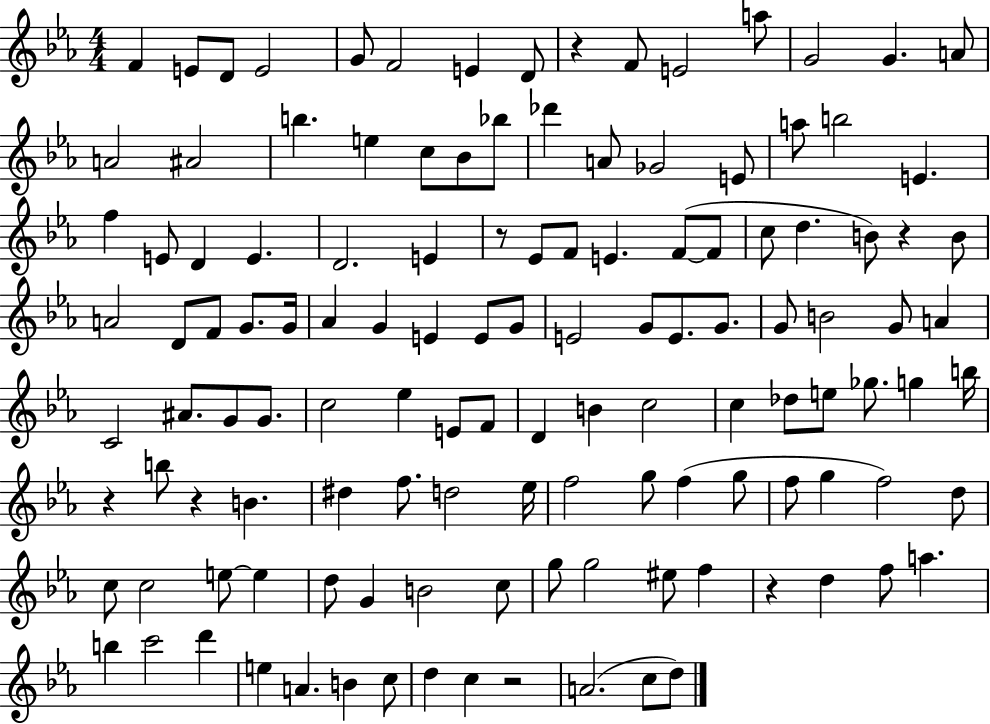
X:1
T:
M:4/4
L:1/8
K:Eb
F2 =E D =E4 | G F4 =E2 D | z2 F =E4 =a | G4 G3 =A |
=A4 ^A4 | =b3 =e2 c _B _b | _d'2 =A _G4 =E | =a =b4 =E3 |
f2 =E D2 =E3 | D6 =E2 | z E F =E3 (F- F | c d3 =B) z2 =B |
=A4 D F G3/2 G/2 | A2 G2 =E2 =E G | =E4 G =E3/2 G3/2 | G =B4 G =A2 |
C4 ^A3/2 G G3/2 | c4 e2 =E F | D2 =B2 c4 | c2 _d =e _g3/2 =g2 =b/2 |
z2 =b z2 =B3 | ^d2 f3/2 =d4 e/2 | f4 g (f2 g | f g2 f4) d |
c c4 =e- =e2 | d G2 =B4 c | g g4 ^e f2 | z2 d2 f =a3 |
=b2 c'4 d'2 | =e2 =A3 =B2 c | d2 c2 z4 | (=A6 c d) |]